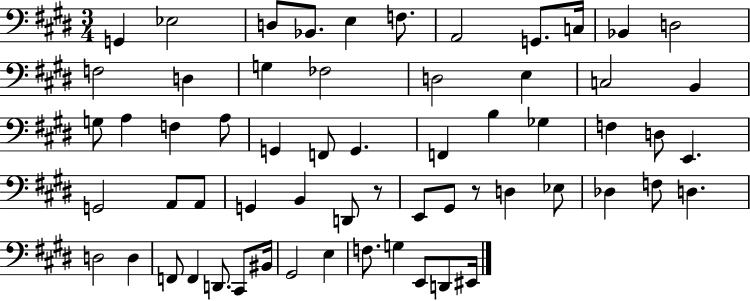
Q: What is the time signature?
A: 3/4